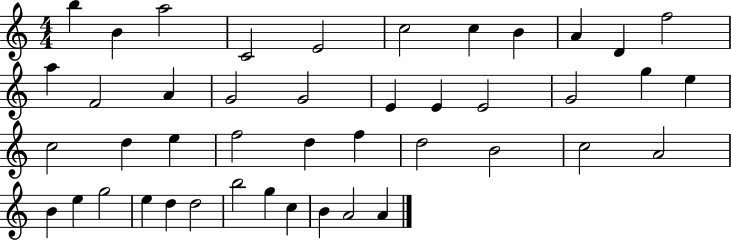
B5/q B4/q A5/h C4/h E4/h C5/h C5/q B4/q A4/q D4/q F5/h A5/q F4/h A4/q G4/h G4/h E4/q E4/q E4/h G4/h G5/q E5/q C5/h D5/q E5/q F5/h D5/q F5/q D5/h B4/h C5/h A4/h B4/q E5/q G5/h E5/q D5/q D5/h B5/h G5/q C5/q B4/q A4/h A4/q